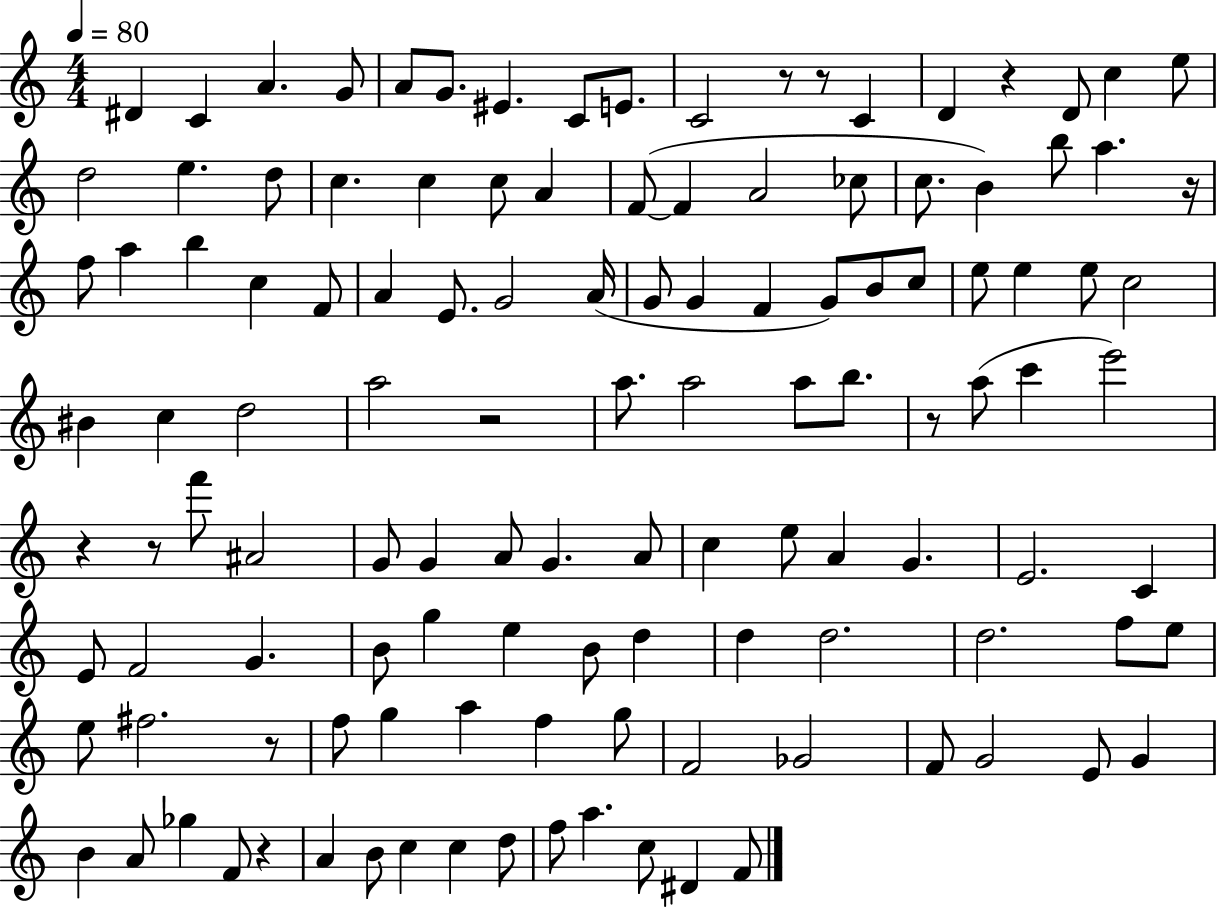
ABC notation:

X:1
T:
M:4/4
L:1/8
Q:1/4=80
K:C
^D2 C2 A3 G | A G3/2 ^E3 C =E3/2 | C4 z z C2 | D2 z2 D c2 e |
d4 e3 d | c3 c2 c A2 | (F- F2 A4 _c | c3/2 B2) b a3 z/2 |
f a2 b2 c2 F | A2 E3/2 G4 (A/2 | G G2 F2 G) B c | e e2 e c4 |
^B2 c2 d4 | a4 z4 | a3/2 a4 a b3/2 | z (a c'2 e'4) |
z2 z f' ^A4 | G G2 A G3 A | c2 e A2 G3 | E6 C2 |
E F4 G3 | B g2 e2 B d2 | d2 d6 | d6 f e |
e ^f6 z | f g2 a2 f2 g | F4 _G4 | F G4 E G2 |
B2 A _g2 F z2 | A2 B c2 c2 d | f a3 c ^D2 F |]